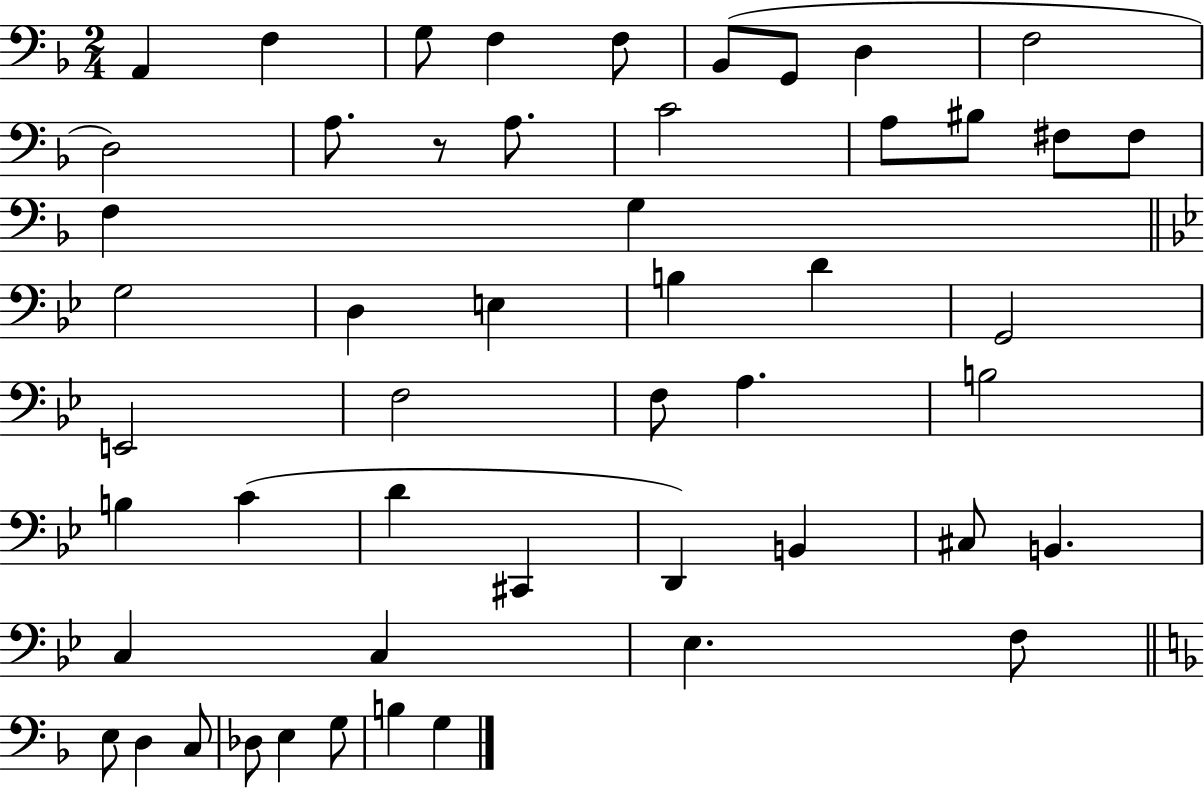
X:1
T:
M:2/4
L:1/8
K:F clef=bass
A,,2 F,2 | G, F,2 F, | (B,, G,, D,2 | F,4 |
D,4) | A,3/2 z A,3/2 | C4 | A, ^B, ^F, ^F, |
F,2 G,2 ||
K:Bb clef=bass
G,4 | D,2 =E,2 | =B,2 D2 | G,,4 |
=E,,4 | F,4 | F, A,3 | =B,4 |
=B,2 (C2 | D2 ^C,,2 | D,,2) =B,,2 | ^C, =B,,3 |
C,2 C,2 | E,3 F, ||
K:F clef=bass
E, D,2 C, | _D, E,2 G, | =B,2 G,2 |]